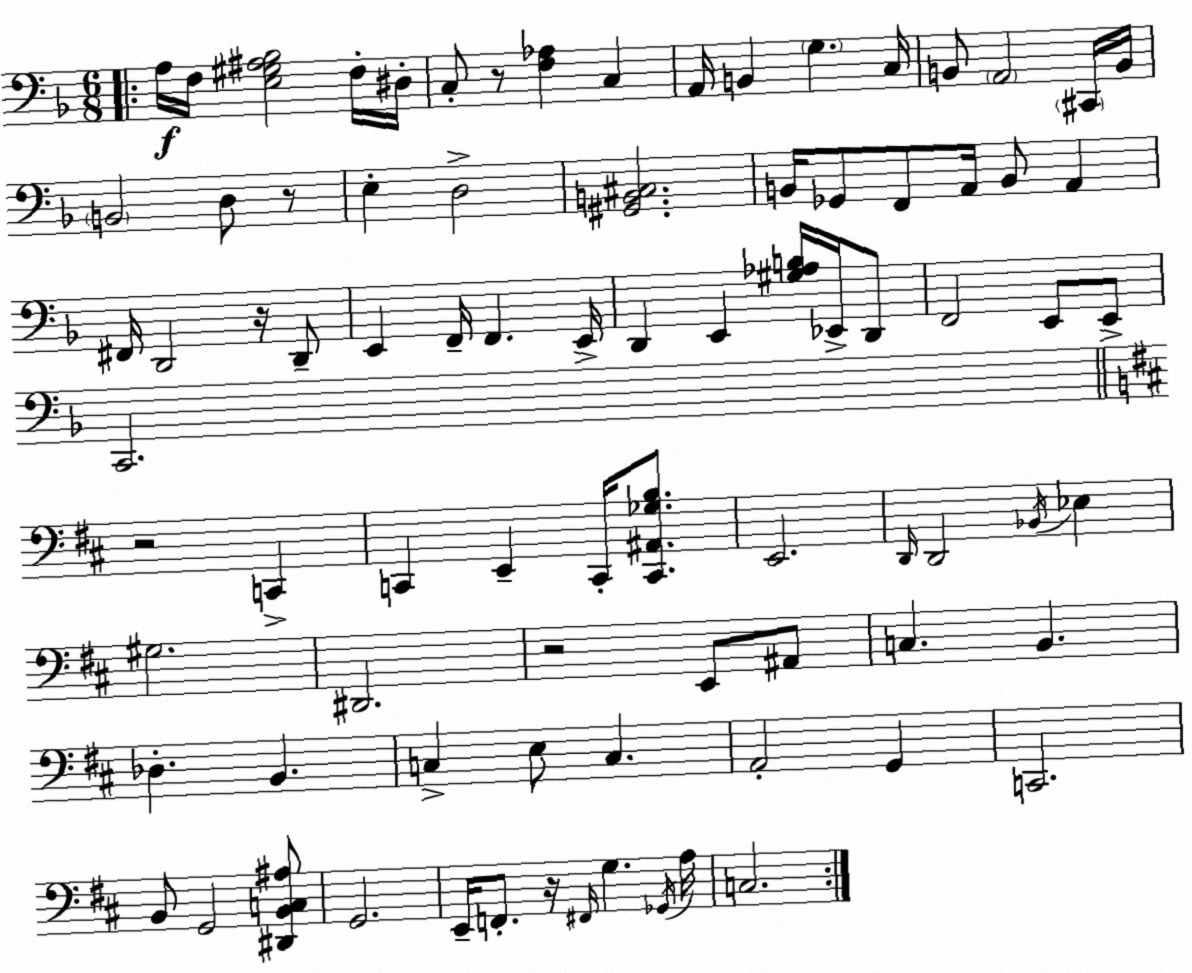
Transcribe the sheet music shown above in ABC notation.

X:1
T:
M:6/8
L:1/8
K:F clef=bass
|: !f!A,/2 F,/2 [E,^G,^A,B,]4 .F,/2 .^D,/2 | .C, z [F,_A,]2 C,2 | A,,/2 =B,,2 G,3 C,/2 | =B,, A,,4 ^C,,/2 =B,,/2 |
=B,,4 D, z | .E,2 !accent!D,4 | [^G,,=B,,^C,]6 | =B,,/2 _G,, F,, A,,/2 =B,, A,,2 |
^F,,/2 D,,4 z/2 !tenuto!D,, | E,,2 !tenuto!F,,/2 F,,3 !accent!E,,/2 | D,,2 E,,2 [^G,_A,=B,]/2 !accent!_E,,/2 D,, | F,,4 E,, !accent!E,, |
C,,6 ||
K:Bm clef=bass
z4 !accent!=C,,2 | =C,,2 !tenuto!E,,2 .=C,,/2 [=C,,^A,,_G,B,]3/2 | E,,6 | {D,,/2} D,,4 {/_B,,/2} _E,2 |
^G,6 | ^D,,6 | z4 E,, ^A,, | =C,3 B,,3 |
._D,3 B,,3 | !accent!=C,2 E, =C,3 | .A,,4 G,,2 | =C,,6 |
B,, G,,4 [^D,,B,,=C,^A,] | G,,6 | !tenuto!E,,/2 .=F,,3/2 z/2 {^F,,/2} G,3 {/_G,,/2} A,/2 | =C,6 :|